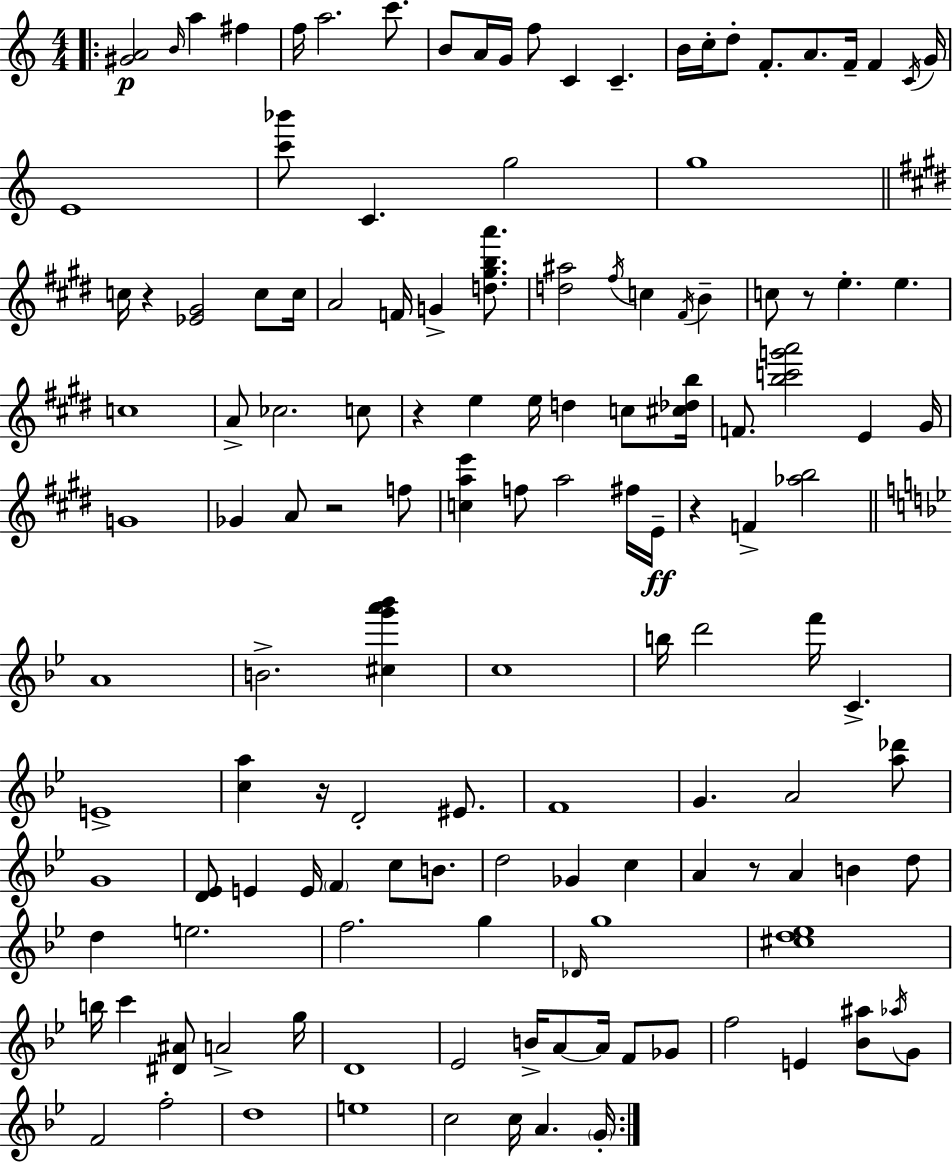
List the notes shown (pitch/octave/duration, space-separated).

[G#4,A4]/h {B4/s} A5/q F#5/q F5/s A5/h. C6/e. B4/e A4/s G4/s F5/e C4/q C4/q. B4/s C5/s D5/e F4/e. A4/e. F4/s F4/q {C4/s} G4/s E4/w [C6,Bb6]/e C4/q. G5/h G5/w C5/s R/q [Eb4,G#4]/h C5/e C5/s A4/h F4/s G4/q [D5,G#5,B5,A6]/e. [D5,A#5]/h {F#5/s} C5/q {F#4/s} B4/q C5/e R/e E5/q. E5/q. C5/w A4/e Cb5/h. C5/e R/q E5/q E5/s D5/q C5/e [C#5,Db5,B5]/s F4/e. [B5,C6,G6,A6]/h E4/q G#4/s G4/w Gb4/q A4/e R/h F5/e [C5,A5,E6]/q F5/e A5/h F#5/s E4/s R/q F4/q [Ab5,B5]/h A4/w B4/h. [C#5,G6,A6,Bb6]/q C5/w B5/s D6/h F6/s C4/q. E4/w [C5,A5]/q R/s D4/h E#4/e. F4/w G4/q. A4/h [A5,Db6]/e G4/w [D4,Eb4]/e E4/q E4/s F4/q C5/e B4/e. D5/h Gb4/q C5/q A4/q R/e A4/q B4/q D5/e D5/q E5/h. F5/h. G5/q {Db4/s} G5/w [C#5,D5,Eb5]/w B5/s C6/q [D#4,A#4]/e A4/h G5/s D4/w Eb4/h B4/s A4/e A4/s F4/e Gb4/e F5/h E4/q [Bb4,A#5]/e {Ab5/s} G4/e F4/h F5/h D5/w E5/w C5/h C5/s A4/q. G4/s